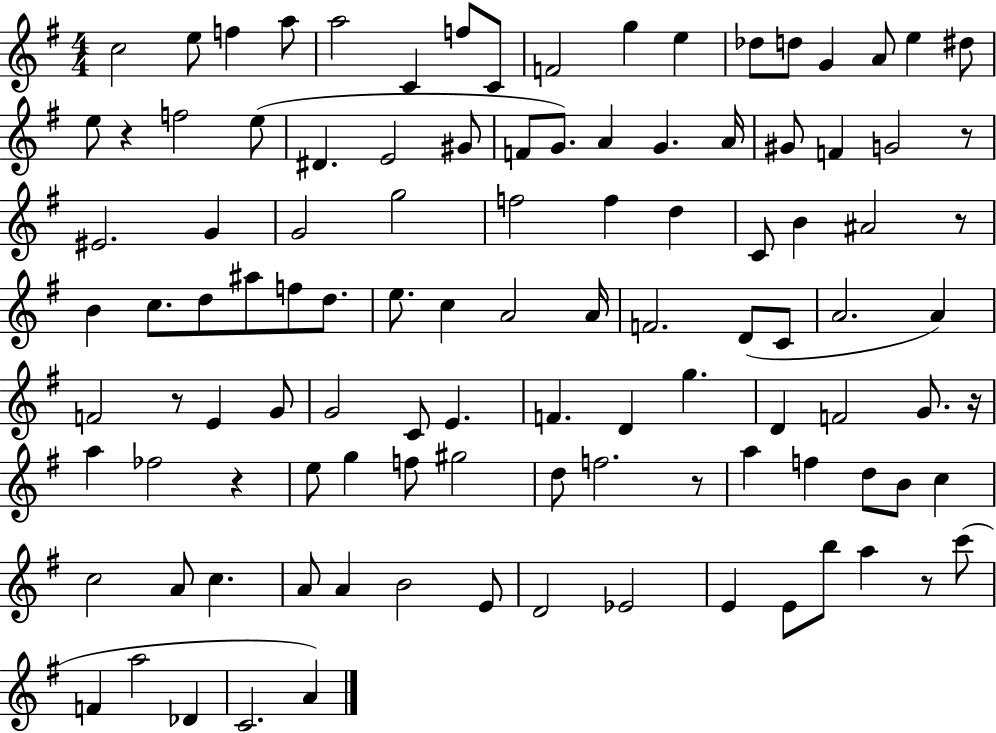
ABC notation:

X:1
T:
M:4/4
L:1/8
K:G
c4 e =f2 a | a4 C2 =f C | =F4 g2 e2 | _d =d G2 A e2 ^d |
e z2 =f4 (e | ^D3 E4 ^G | =F G3/2) A2 G3 A/2 | ^G =F2 =G4 z |
^E6 G2 | G4 g4 | =f4 =f2 d2 | C B2 ^A4 z |
B2 c3/2 d ^a =f d3/2 | e3/2 c2 A4 A/2 | =F6 (D C | A6 A2) |
=F4 z E2 G | G4 C E3 | =F3 D2 g3 | D2 =F4 G3/2 z/2 |
a2 _f4 z2 | e g2 =f ^g4 | d =f6 z | a2 =f2 d B c2 |
c4 A c3 | A A2 B4 E | D4 _E4 | E2 E b a2 z (c' |
=F2 a4 _D2 | C6 A2) |]